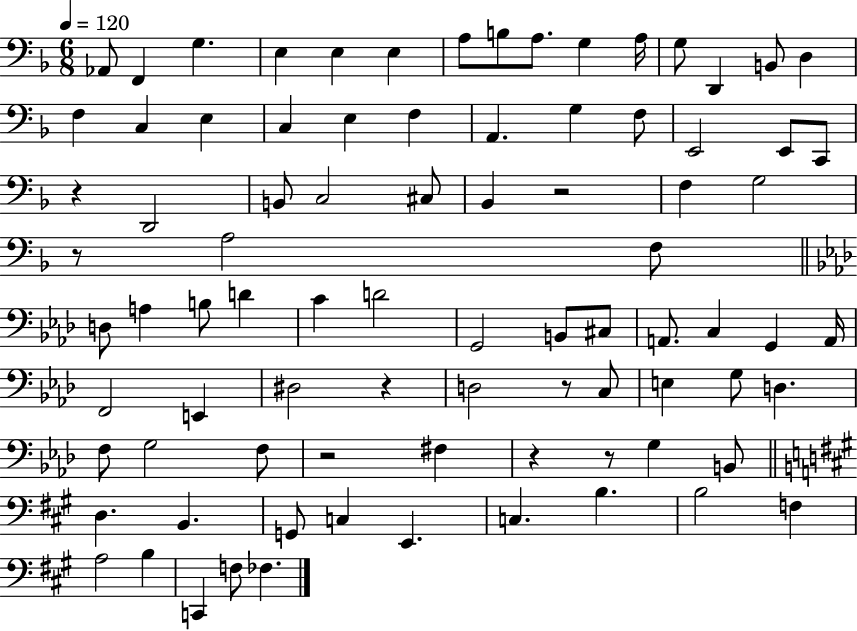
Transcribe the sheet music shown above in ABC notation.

X:1
T:
M:6/8
L:1/8
Q:1/4=120
K:F clef=bass
_A,, F,,2 G,3 | E,2 E,2 E,2 | A, =B, A,3/2 G,2 A,/2 | G, D,,2 =B,, D,2 |
F,2 C,2 E,2 | C,2 E,2 F,2 | A,,3 G,2 F, | E,,4 E,, C,, |
z2 D,,4 | =B,, C,4 ^C, | B,,2 z4 | F,2 G,4 |
z A,4 F, ||
K:Fm clef=bass
=D, =A,2 =B, =D2 | C2 =D4 | G,,4 =B,, ^C, | =A,,3/2 C,2 G,,2 =A,,/2 |
F,,4 =E,,2 | ^D,4 z2 | =D,4 z C, | =E,2 G, =D,3 |
F, G,4 F, | z4 ^F,2 | z2 z G,2 =B,, ||
K:A clef=bass
D,3 B,,3 | =G,, =C,2 E,,3 | =C,3 B,3 | B,4 =F,2 |
A,4 B,2 | =C,,2 =F, _F,3 |]